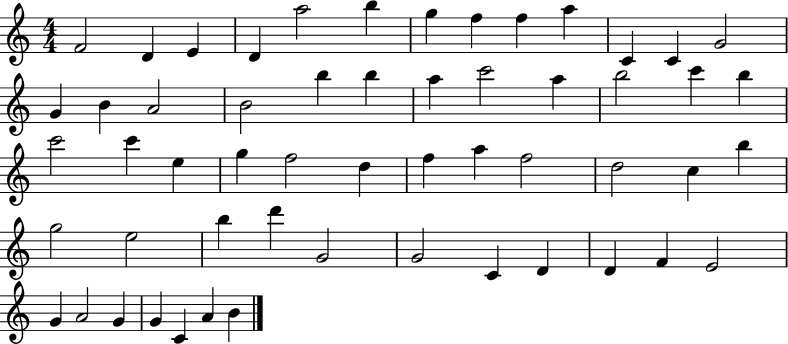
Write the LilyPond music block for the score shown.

{
  \clef treble
  \numericTimeSignature
  \time 4/4
  \key c \major
  f'2 d'4 e'4 | d'4 a''2 b''4 | g''4 f''4 f''4 a''4 | c'4 c'4 g'2 | \break g'4 b'4 a'2 | b'2 b''4 b''4 | a''4 c'''2 a''4 | b''2 c'''4 b''4 | \break c'''2 c'''4 e''4 | g''4 f''2 d''4 | f''4 a''4 f''2 | d''2 c''4 b''4 | \break g''2 e''2 | b''4 d'''4 g'2 | g'2 c'4 d'4 | d'4 f'4 e'2 | \break g'4 a'2 g'4 | g'4 c'4 a'4 b'4 | \bar "|."
}